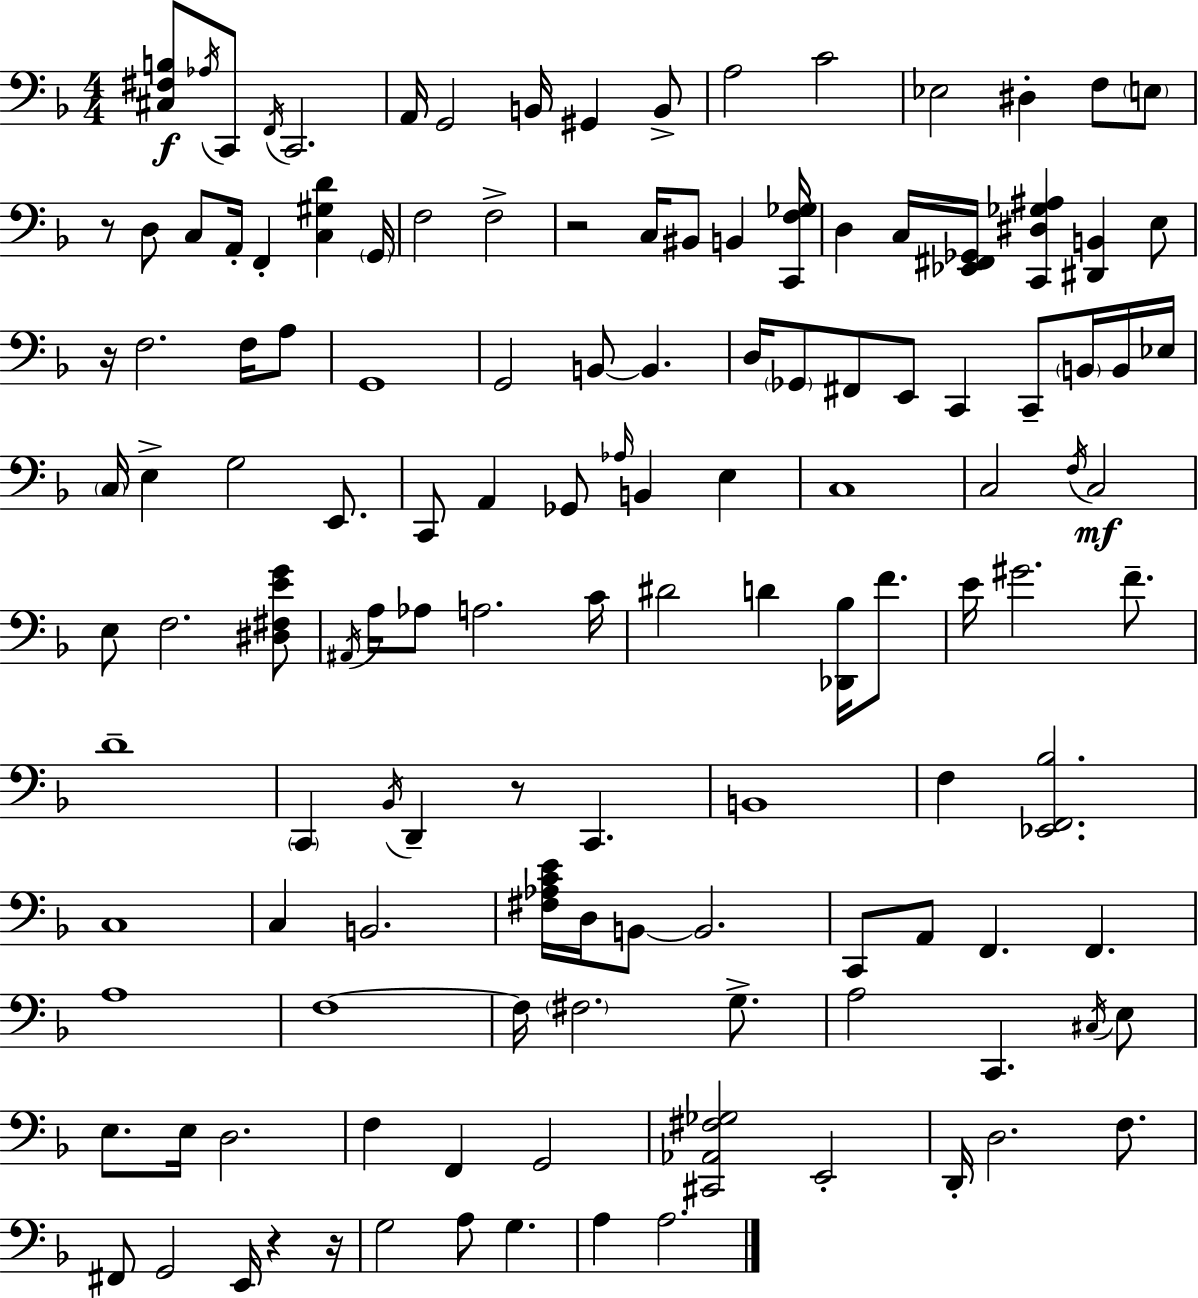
{
  \clef bass
  \numericTimeSignature
  \time 4/4
  \key d \minor
  <cis fis b>8\f \acciaccatura { aes16 } c,8 \acciaccatura { f,16 } c,2. | a,16 g,2 b,16 gis,4 b,8-> | a2 c'2 | ees2 dis4-. f8 \parenthesize e8 | \break r8 d8 c8 a,16-. f,4-. <c gis d'>4 \parenthesize g,16 | f2 f2-> | r2 c16 bis,8 b,4 <c, f ges>16 | d4 c16 <ees, fis, ges,>16 <c, dis ges ais>4 <dis, b,>4 e8 | \break r16 f2. f16 a8 | g,1 | g,2 b,8~ b,4. | d16 \parenthesize ges,8 fis,8 e,8 c,4 c,8-- \parenthesize b,16 b,16 ees16 | \break \parenthesize c16 e4-> g2 e,8. | c,8 a,4 ges,8 \grace { aes16 } b,4 e4 | c1 | c2 \acciaccatura { f16 } c2\mf | \break e8 f2. <dis fis e' g'>8 | \acciaccatura { ais,16 } a16 aes8 a2. c'16 | dis'2 d'4 <des, bes>16 f'8. | e'16 gis'2. f'8.-- | \break d'1-- | \parenthesize c,4 \acciaccatura { bes,16 } d,4-- r8 c,4. | b,1 | f4 <ees, f, bes>2. | \break c1 | c4 b,2. | <fis aes c' e'>16 d16 b,8~ b,2. | c,8 a,8 f,4. f,4. | \break a1 | f1~ | f16 \parenthesize fis2. g8.-> | a2 c,4. \acciaccatura { cis16 } e8 | \break e8. e16 d2. | f4 f,4 g,2 | <cis, aes, fis ges>2 e,2-. | d,16-. d2. f8. | \break fis,8 g,2 e,16 r4 r16 | g2 a8 g4. | a4 a2. | \bar "|."
}